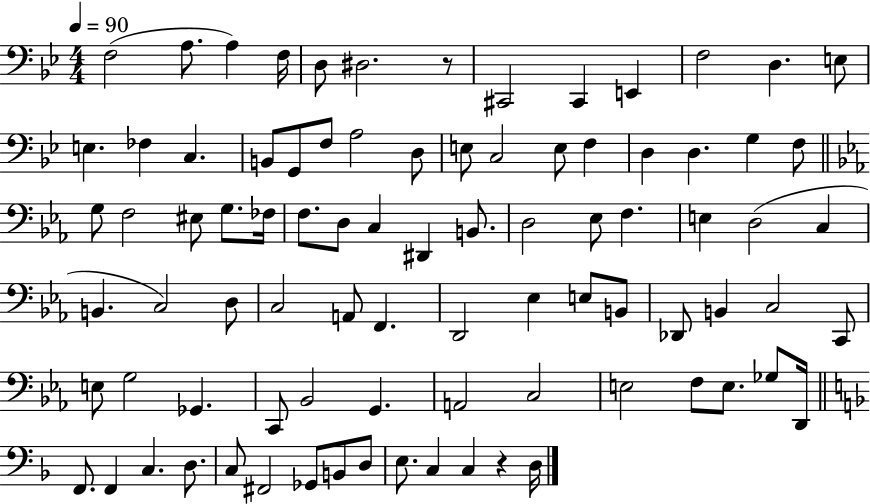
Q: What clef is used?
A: bass